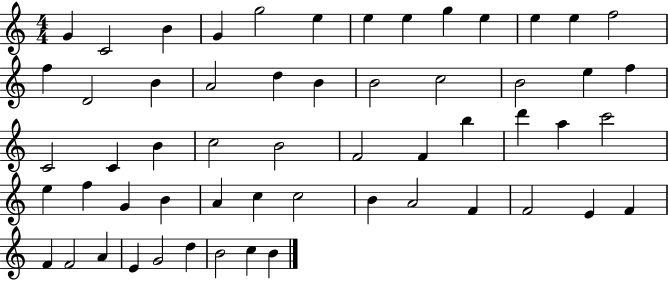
G4/q C4/h B4/q G4/q G5/h E5/q E5/q E5/q G5/q E5/q E5/q E5/q F5/h F5/q D4/h B4/q A4/h D5/q B4/q B4/h C5/h B4/h E5/q F5/q C4/h C4/q B4/q C5/h B4/h F4/h F4/q B5/q D6/q A5/q C6/h E5/q F5/q G4/q B4/q A4/q C5/q C5/h B4/q A4/h F4/q F4/h E4/q F4/q F4/q F4/h A4/q E4/q G4/h D5/q B4/h C5/q B4/q